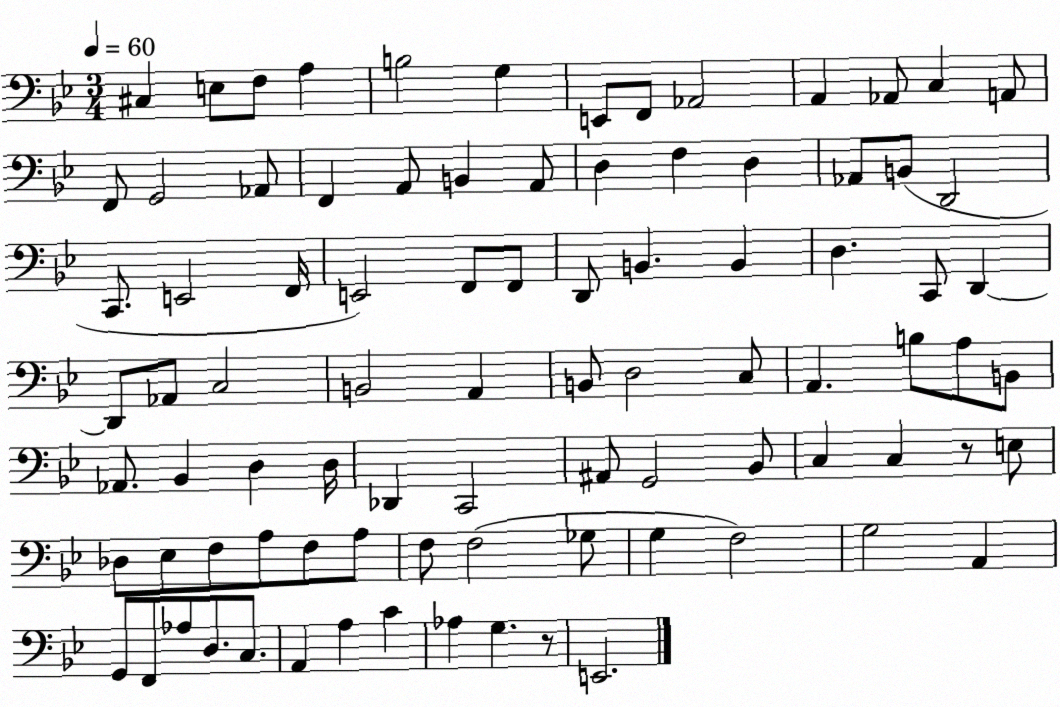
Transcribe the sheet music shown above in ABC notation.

X:1
T:
M:3/4
L:1/8
Q:1/4=60
K:Bb clef=bass
^C,2 =E, F, A,2 | =B,4 G,2 | =E,, F,, _A,,4 | A,,2 _A,, C,2 =A,, |
F,, G,,4 _A,, | F,,2 A,, =B,,2 A,, | D,2 F,2 D,2 | _A,, (=B,, D,,4 |
C,,3/2 =E,,4 F,,/2 | =E,,4) F,, F,, | D,, =B,,3 =B,,2 | D,3 C,, D,,2- |
D,, _A,, C,4 | =B,,4 A,,2 | =B,, D,4 C, | A,,3 =B, A, =B,, |
_A,,3/2 B,,2 D,2 D,/2 | _D,,2 C,,4 | ^A,, G,,4 B,, | C,2 C,2 z =E, |
_D, E, F, A, F, A, | F, (F,4 _G, | G,2 F,4) | G,4 A,,2 |
G,, F,, _A, D,3/2 C,3/2 | A,,2 A,2 C2 | _A,2 G,3 z | =E,,6 |]